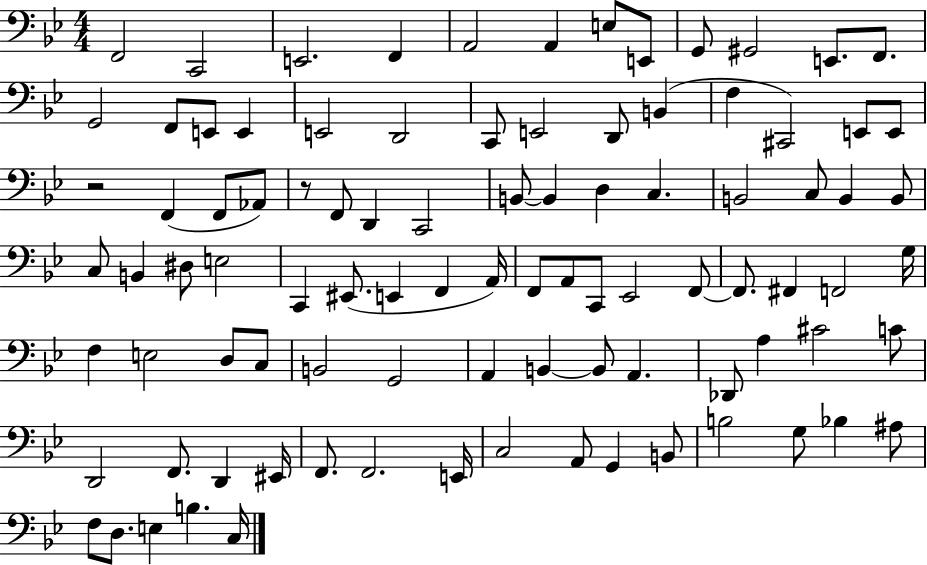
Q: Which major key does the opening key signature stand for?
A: Bb major